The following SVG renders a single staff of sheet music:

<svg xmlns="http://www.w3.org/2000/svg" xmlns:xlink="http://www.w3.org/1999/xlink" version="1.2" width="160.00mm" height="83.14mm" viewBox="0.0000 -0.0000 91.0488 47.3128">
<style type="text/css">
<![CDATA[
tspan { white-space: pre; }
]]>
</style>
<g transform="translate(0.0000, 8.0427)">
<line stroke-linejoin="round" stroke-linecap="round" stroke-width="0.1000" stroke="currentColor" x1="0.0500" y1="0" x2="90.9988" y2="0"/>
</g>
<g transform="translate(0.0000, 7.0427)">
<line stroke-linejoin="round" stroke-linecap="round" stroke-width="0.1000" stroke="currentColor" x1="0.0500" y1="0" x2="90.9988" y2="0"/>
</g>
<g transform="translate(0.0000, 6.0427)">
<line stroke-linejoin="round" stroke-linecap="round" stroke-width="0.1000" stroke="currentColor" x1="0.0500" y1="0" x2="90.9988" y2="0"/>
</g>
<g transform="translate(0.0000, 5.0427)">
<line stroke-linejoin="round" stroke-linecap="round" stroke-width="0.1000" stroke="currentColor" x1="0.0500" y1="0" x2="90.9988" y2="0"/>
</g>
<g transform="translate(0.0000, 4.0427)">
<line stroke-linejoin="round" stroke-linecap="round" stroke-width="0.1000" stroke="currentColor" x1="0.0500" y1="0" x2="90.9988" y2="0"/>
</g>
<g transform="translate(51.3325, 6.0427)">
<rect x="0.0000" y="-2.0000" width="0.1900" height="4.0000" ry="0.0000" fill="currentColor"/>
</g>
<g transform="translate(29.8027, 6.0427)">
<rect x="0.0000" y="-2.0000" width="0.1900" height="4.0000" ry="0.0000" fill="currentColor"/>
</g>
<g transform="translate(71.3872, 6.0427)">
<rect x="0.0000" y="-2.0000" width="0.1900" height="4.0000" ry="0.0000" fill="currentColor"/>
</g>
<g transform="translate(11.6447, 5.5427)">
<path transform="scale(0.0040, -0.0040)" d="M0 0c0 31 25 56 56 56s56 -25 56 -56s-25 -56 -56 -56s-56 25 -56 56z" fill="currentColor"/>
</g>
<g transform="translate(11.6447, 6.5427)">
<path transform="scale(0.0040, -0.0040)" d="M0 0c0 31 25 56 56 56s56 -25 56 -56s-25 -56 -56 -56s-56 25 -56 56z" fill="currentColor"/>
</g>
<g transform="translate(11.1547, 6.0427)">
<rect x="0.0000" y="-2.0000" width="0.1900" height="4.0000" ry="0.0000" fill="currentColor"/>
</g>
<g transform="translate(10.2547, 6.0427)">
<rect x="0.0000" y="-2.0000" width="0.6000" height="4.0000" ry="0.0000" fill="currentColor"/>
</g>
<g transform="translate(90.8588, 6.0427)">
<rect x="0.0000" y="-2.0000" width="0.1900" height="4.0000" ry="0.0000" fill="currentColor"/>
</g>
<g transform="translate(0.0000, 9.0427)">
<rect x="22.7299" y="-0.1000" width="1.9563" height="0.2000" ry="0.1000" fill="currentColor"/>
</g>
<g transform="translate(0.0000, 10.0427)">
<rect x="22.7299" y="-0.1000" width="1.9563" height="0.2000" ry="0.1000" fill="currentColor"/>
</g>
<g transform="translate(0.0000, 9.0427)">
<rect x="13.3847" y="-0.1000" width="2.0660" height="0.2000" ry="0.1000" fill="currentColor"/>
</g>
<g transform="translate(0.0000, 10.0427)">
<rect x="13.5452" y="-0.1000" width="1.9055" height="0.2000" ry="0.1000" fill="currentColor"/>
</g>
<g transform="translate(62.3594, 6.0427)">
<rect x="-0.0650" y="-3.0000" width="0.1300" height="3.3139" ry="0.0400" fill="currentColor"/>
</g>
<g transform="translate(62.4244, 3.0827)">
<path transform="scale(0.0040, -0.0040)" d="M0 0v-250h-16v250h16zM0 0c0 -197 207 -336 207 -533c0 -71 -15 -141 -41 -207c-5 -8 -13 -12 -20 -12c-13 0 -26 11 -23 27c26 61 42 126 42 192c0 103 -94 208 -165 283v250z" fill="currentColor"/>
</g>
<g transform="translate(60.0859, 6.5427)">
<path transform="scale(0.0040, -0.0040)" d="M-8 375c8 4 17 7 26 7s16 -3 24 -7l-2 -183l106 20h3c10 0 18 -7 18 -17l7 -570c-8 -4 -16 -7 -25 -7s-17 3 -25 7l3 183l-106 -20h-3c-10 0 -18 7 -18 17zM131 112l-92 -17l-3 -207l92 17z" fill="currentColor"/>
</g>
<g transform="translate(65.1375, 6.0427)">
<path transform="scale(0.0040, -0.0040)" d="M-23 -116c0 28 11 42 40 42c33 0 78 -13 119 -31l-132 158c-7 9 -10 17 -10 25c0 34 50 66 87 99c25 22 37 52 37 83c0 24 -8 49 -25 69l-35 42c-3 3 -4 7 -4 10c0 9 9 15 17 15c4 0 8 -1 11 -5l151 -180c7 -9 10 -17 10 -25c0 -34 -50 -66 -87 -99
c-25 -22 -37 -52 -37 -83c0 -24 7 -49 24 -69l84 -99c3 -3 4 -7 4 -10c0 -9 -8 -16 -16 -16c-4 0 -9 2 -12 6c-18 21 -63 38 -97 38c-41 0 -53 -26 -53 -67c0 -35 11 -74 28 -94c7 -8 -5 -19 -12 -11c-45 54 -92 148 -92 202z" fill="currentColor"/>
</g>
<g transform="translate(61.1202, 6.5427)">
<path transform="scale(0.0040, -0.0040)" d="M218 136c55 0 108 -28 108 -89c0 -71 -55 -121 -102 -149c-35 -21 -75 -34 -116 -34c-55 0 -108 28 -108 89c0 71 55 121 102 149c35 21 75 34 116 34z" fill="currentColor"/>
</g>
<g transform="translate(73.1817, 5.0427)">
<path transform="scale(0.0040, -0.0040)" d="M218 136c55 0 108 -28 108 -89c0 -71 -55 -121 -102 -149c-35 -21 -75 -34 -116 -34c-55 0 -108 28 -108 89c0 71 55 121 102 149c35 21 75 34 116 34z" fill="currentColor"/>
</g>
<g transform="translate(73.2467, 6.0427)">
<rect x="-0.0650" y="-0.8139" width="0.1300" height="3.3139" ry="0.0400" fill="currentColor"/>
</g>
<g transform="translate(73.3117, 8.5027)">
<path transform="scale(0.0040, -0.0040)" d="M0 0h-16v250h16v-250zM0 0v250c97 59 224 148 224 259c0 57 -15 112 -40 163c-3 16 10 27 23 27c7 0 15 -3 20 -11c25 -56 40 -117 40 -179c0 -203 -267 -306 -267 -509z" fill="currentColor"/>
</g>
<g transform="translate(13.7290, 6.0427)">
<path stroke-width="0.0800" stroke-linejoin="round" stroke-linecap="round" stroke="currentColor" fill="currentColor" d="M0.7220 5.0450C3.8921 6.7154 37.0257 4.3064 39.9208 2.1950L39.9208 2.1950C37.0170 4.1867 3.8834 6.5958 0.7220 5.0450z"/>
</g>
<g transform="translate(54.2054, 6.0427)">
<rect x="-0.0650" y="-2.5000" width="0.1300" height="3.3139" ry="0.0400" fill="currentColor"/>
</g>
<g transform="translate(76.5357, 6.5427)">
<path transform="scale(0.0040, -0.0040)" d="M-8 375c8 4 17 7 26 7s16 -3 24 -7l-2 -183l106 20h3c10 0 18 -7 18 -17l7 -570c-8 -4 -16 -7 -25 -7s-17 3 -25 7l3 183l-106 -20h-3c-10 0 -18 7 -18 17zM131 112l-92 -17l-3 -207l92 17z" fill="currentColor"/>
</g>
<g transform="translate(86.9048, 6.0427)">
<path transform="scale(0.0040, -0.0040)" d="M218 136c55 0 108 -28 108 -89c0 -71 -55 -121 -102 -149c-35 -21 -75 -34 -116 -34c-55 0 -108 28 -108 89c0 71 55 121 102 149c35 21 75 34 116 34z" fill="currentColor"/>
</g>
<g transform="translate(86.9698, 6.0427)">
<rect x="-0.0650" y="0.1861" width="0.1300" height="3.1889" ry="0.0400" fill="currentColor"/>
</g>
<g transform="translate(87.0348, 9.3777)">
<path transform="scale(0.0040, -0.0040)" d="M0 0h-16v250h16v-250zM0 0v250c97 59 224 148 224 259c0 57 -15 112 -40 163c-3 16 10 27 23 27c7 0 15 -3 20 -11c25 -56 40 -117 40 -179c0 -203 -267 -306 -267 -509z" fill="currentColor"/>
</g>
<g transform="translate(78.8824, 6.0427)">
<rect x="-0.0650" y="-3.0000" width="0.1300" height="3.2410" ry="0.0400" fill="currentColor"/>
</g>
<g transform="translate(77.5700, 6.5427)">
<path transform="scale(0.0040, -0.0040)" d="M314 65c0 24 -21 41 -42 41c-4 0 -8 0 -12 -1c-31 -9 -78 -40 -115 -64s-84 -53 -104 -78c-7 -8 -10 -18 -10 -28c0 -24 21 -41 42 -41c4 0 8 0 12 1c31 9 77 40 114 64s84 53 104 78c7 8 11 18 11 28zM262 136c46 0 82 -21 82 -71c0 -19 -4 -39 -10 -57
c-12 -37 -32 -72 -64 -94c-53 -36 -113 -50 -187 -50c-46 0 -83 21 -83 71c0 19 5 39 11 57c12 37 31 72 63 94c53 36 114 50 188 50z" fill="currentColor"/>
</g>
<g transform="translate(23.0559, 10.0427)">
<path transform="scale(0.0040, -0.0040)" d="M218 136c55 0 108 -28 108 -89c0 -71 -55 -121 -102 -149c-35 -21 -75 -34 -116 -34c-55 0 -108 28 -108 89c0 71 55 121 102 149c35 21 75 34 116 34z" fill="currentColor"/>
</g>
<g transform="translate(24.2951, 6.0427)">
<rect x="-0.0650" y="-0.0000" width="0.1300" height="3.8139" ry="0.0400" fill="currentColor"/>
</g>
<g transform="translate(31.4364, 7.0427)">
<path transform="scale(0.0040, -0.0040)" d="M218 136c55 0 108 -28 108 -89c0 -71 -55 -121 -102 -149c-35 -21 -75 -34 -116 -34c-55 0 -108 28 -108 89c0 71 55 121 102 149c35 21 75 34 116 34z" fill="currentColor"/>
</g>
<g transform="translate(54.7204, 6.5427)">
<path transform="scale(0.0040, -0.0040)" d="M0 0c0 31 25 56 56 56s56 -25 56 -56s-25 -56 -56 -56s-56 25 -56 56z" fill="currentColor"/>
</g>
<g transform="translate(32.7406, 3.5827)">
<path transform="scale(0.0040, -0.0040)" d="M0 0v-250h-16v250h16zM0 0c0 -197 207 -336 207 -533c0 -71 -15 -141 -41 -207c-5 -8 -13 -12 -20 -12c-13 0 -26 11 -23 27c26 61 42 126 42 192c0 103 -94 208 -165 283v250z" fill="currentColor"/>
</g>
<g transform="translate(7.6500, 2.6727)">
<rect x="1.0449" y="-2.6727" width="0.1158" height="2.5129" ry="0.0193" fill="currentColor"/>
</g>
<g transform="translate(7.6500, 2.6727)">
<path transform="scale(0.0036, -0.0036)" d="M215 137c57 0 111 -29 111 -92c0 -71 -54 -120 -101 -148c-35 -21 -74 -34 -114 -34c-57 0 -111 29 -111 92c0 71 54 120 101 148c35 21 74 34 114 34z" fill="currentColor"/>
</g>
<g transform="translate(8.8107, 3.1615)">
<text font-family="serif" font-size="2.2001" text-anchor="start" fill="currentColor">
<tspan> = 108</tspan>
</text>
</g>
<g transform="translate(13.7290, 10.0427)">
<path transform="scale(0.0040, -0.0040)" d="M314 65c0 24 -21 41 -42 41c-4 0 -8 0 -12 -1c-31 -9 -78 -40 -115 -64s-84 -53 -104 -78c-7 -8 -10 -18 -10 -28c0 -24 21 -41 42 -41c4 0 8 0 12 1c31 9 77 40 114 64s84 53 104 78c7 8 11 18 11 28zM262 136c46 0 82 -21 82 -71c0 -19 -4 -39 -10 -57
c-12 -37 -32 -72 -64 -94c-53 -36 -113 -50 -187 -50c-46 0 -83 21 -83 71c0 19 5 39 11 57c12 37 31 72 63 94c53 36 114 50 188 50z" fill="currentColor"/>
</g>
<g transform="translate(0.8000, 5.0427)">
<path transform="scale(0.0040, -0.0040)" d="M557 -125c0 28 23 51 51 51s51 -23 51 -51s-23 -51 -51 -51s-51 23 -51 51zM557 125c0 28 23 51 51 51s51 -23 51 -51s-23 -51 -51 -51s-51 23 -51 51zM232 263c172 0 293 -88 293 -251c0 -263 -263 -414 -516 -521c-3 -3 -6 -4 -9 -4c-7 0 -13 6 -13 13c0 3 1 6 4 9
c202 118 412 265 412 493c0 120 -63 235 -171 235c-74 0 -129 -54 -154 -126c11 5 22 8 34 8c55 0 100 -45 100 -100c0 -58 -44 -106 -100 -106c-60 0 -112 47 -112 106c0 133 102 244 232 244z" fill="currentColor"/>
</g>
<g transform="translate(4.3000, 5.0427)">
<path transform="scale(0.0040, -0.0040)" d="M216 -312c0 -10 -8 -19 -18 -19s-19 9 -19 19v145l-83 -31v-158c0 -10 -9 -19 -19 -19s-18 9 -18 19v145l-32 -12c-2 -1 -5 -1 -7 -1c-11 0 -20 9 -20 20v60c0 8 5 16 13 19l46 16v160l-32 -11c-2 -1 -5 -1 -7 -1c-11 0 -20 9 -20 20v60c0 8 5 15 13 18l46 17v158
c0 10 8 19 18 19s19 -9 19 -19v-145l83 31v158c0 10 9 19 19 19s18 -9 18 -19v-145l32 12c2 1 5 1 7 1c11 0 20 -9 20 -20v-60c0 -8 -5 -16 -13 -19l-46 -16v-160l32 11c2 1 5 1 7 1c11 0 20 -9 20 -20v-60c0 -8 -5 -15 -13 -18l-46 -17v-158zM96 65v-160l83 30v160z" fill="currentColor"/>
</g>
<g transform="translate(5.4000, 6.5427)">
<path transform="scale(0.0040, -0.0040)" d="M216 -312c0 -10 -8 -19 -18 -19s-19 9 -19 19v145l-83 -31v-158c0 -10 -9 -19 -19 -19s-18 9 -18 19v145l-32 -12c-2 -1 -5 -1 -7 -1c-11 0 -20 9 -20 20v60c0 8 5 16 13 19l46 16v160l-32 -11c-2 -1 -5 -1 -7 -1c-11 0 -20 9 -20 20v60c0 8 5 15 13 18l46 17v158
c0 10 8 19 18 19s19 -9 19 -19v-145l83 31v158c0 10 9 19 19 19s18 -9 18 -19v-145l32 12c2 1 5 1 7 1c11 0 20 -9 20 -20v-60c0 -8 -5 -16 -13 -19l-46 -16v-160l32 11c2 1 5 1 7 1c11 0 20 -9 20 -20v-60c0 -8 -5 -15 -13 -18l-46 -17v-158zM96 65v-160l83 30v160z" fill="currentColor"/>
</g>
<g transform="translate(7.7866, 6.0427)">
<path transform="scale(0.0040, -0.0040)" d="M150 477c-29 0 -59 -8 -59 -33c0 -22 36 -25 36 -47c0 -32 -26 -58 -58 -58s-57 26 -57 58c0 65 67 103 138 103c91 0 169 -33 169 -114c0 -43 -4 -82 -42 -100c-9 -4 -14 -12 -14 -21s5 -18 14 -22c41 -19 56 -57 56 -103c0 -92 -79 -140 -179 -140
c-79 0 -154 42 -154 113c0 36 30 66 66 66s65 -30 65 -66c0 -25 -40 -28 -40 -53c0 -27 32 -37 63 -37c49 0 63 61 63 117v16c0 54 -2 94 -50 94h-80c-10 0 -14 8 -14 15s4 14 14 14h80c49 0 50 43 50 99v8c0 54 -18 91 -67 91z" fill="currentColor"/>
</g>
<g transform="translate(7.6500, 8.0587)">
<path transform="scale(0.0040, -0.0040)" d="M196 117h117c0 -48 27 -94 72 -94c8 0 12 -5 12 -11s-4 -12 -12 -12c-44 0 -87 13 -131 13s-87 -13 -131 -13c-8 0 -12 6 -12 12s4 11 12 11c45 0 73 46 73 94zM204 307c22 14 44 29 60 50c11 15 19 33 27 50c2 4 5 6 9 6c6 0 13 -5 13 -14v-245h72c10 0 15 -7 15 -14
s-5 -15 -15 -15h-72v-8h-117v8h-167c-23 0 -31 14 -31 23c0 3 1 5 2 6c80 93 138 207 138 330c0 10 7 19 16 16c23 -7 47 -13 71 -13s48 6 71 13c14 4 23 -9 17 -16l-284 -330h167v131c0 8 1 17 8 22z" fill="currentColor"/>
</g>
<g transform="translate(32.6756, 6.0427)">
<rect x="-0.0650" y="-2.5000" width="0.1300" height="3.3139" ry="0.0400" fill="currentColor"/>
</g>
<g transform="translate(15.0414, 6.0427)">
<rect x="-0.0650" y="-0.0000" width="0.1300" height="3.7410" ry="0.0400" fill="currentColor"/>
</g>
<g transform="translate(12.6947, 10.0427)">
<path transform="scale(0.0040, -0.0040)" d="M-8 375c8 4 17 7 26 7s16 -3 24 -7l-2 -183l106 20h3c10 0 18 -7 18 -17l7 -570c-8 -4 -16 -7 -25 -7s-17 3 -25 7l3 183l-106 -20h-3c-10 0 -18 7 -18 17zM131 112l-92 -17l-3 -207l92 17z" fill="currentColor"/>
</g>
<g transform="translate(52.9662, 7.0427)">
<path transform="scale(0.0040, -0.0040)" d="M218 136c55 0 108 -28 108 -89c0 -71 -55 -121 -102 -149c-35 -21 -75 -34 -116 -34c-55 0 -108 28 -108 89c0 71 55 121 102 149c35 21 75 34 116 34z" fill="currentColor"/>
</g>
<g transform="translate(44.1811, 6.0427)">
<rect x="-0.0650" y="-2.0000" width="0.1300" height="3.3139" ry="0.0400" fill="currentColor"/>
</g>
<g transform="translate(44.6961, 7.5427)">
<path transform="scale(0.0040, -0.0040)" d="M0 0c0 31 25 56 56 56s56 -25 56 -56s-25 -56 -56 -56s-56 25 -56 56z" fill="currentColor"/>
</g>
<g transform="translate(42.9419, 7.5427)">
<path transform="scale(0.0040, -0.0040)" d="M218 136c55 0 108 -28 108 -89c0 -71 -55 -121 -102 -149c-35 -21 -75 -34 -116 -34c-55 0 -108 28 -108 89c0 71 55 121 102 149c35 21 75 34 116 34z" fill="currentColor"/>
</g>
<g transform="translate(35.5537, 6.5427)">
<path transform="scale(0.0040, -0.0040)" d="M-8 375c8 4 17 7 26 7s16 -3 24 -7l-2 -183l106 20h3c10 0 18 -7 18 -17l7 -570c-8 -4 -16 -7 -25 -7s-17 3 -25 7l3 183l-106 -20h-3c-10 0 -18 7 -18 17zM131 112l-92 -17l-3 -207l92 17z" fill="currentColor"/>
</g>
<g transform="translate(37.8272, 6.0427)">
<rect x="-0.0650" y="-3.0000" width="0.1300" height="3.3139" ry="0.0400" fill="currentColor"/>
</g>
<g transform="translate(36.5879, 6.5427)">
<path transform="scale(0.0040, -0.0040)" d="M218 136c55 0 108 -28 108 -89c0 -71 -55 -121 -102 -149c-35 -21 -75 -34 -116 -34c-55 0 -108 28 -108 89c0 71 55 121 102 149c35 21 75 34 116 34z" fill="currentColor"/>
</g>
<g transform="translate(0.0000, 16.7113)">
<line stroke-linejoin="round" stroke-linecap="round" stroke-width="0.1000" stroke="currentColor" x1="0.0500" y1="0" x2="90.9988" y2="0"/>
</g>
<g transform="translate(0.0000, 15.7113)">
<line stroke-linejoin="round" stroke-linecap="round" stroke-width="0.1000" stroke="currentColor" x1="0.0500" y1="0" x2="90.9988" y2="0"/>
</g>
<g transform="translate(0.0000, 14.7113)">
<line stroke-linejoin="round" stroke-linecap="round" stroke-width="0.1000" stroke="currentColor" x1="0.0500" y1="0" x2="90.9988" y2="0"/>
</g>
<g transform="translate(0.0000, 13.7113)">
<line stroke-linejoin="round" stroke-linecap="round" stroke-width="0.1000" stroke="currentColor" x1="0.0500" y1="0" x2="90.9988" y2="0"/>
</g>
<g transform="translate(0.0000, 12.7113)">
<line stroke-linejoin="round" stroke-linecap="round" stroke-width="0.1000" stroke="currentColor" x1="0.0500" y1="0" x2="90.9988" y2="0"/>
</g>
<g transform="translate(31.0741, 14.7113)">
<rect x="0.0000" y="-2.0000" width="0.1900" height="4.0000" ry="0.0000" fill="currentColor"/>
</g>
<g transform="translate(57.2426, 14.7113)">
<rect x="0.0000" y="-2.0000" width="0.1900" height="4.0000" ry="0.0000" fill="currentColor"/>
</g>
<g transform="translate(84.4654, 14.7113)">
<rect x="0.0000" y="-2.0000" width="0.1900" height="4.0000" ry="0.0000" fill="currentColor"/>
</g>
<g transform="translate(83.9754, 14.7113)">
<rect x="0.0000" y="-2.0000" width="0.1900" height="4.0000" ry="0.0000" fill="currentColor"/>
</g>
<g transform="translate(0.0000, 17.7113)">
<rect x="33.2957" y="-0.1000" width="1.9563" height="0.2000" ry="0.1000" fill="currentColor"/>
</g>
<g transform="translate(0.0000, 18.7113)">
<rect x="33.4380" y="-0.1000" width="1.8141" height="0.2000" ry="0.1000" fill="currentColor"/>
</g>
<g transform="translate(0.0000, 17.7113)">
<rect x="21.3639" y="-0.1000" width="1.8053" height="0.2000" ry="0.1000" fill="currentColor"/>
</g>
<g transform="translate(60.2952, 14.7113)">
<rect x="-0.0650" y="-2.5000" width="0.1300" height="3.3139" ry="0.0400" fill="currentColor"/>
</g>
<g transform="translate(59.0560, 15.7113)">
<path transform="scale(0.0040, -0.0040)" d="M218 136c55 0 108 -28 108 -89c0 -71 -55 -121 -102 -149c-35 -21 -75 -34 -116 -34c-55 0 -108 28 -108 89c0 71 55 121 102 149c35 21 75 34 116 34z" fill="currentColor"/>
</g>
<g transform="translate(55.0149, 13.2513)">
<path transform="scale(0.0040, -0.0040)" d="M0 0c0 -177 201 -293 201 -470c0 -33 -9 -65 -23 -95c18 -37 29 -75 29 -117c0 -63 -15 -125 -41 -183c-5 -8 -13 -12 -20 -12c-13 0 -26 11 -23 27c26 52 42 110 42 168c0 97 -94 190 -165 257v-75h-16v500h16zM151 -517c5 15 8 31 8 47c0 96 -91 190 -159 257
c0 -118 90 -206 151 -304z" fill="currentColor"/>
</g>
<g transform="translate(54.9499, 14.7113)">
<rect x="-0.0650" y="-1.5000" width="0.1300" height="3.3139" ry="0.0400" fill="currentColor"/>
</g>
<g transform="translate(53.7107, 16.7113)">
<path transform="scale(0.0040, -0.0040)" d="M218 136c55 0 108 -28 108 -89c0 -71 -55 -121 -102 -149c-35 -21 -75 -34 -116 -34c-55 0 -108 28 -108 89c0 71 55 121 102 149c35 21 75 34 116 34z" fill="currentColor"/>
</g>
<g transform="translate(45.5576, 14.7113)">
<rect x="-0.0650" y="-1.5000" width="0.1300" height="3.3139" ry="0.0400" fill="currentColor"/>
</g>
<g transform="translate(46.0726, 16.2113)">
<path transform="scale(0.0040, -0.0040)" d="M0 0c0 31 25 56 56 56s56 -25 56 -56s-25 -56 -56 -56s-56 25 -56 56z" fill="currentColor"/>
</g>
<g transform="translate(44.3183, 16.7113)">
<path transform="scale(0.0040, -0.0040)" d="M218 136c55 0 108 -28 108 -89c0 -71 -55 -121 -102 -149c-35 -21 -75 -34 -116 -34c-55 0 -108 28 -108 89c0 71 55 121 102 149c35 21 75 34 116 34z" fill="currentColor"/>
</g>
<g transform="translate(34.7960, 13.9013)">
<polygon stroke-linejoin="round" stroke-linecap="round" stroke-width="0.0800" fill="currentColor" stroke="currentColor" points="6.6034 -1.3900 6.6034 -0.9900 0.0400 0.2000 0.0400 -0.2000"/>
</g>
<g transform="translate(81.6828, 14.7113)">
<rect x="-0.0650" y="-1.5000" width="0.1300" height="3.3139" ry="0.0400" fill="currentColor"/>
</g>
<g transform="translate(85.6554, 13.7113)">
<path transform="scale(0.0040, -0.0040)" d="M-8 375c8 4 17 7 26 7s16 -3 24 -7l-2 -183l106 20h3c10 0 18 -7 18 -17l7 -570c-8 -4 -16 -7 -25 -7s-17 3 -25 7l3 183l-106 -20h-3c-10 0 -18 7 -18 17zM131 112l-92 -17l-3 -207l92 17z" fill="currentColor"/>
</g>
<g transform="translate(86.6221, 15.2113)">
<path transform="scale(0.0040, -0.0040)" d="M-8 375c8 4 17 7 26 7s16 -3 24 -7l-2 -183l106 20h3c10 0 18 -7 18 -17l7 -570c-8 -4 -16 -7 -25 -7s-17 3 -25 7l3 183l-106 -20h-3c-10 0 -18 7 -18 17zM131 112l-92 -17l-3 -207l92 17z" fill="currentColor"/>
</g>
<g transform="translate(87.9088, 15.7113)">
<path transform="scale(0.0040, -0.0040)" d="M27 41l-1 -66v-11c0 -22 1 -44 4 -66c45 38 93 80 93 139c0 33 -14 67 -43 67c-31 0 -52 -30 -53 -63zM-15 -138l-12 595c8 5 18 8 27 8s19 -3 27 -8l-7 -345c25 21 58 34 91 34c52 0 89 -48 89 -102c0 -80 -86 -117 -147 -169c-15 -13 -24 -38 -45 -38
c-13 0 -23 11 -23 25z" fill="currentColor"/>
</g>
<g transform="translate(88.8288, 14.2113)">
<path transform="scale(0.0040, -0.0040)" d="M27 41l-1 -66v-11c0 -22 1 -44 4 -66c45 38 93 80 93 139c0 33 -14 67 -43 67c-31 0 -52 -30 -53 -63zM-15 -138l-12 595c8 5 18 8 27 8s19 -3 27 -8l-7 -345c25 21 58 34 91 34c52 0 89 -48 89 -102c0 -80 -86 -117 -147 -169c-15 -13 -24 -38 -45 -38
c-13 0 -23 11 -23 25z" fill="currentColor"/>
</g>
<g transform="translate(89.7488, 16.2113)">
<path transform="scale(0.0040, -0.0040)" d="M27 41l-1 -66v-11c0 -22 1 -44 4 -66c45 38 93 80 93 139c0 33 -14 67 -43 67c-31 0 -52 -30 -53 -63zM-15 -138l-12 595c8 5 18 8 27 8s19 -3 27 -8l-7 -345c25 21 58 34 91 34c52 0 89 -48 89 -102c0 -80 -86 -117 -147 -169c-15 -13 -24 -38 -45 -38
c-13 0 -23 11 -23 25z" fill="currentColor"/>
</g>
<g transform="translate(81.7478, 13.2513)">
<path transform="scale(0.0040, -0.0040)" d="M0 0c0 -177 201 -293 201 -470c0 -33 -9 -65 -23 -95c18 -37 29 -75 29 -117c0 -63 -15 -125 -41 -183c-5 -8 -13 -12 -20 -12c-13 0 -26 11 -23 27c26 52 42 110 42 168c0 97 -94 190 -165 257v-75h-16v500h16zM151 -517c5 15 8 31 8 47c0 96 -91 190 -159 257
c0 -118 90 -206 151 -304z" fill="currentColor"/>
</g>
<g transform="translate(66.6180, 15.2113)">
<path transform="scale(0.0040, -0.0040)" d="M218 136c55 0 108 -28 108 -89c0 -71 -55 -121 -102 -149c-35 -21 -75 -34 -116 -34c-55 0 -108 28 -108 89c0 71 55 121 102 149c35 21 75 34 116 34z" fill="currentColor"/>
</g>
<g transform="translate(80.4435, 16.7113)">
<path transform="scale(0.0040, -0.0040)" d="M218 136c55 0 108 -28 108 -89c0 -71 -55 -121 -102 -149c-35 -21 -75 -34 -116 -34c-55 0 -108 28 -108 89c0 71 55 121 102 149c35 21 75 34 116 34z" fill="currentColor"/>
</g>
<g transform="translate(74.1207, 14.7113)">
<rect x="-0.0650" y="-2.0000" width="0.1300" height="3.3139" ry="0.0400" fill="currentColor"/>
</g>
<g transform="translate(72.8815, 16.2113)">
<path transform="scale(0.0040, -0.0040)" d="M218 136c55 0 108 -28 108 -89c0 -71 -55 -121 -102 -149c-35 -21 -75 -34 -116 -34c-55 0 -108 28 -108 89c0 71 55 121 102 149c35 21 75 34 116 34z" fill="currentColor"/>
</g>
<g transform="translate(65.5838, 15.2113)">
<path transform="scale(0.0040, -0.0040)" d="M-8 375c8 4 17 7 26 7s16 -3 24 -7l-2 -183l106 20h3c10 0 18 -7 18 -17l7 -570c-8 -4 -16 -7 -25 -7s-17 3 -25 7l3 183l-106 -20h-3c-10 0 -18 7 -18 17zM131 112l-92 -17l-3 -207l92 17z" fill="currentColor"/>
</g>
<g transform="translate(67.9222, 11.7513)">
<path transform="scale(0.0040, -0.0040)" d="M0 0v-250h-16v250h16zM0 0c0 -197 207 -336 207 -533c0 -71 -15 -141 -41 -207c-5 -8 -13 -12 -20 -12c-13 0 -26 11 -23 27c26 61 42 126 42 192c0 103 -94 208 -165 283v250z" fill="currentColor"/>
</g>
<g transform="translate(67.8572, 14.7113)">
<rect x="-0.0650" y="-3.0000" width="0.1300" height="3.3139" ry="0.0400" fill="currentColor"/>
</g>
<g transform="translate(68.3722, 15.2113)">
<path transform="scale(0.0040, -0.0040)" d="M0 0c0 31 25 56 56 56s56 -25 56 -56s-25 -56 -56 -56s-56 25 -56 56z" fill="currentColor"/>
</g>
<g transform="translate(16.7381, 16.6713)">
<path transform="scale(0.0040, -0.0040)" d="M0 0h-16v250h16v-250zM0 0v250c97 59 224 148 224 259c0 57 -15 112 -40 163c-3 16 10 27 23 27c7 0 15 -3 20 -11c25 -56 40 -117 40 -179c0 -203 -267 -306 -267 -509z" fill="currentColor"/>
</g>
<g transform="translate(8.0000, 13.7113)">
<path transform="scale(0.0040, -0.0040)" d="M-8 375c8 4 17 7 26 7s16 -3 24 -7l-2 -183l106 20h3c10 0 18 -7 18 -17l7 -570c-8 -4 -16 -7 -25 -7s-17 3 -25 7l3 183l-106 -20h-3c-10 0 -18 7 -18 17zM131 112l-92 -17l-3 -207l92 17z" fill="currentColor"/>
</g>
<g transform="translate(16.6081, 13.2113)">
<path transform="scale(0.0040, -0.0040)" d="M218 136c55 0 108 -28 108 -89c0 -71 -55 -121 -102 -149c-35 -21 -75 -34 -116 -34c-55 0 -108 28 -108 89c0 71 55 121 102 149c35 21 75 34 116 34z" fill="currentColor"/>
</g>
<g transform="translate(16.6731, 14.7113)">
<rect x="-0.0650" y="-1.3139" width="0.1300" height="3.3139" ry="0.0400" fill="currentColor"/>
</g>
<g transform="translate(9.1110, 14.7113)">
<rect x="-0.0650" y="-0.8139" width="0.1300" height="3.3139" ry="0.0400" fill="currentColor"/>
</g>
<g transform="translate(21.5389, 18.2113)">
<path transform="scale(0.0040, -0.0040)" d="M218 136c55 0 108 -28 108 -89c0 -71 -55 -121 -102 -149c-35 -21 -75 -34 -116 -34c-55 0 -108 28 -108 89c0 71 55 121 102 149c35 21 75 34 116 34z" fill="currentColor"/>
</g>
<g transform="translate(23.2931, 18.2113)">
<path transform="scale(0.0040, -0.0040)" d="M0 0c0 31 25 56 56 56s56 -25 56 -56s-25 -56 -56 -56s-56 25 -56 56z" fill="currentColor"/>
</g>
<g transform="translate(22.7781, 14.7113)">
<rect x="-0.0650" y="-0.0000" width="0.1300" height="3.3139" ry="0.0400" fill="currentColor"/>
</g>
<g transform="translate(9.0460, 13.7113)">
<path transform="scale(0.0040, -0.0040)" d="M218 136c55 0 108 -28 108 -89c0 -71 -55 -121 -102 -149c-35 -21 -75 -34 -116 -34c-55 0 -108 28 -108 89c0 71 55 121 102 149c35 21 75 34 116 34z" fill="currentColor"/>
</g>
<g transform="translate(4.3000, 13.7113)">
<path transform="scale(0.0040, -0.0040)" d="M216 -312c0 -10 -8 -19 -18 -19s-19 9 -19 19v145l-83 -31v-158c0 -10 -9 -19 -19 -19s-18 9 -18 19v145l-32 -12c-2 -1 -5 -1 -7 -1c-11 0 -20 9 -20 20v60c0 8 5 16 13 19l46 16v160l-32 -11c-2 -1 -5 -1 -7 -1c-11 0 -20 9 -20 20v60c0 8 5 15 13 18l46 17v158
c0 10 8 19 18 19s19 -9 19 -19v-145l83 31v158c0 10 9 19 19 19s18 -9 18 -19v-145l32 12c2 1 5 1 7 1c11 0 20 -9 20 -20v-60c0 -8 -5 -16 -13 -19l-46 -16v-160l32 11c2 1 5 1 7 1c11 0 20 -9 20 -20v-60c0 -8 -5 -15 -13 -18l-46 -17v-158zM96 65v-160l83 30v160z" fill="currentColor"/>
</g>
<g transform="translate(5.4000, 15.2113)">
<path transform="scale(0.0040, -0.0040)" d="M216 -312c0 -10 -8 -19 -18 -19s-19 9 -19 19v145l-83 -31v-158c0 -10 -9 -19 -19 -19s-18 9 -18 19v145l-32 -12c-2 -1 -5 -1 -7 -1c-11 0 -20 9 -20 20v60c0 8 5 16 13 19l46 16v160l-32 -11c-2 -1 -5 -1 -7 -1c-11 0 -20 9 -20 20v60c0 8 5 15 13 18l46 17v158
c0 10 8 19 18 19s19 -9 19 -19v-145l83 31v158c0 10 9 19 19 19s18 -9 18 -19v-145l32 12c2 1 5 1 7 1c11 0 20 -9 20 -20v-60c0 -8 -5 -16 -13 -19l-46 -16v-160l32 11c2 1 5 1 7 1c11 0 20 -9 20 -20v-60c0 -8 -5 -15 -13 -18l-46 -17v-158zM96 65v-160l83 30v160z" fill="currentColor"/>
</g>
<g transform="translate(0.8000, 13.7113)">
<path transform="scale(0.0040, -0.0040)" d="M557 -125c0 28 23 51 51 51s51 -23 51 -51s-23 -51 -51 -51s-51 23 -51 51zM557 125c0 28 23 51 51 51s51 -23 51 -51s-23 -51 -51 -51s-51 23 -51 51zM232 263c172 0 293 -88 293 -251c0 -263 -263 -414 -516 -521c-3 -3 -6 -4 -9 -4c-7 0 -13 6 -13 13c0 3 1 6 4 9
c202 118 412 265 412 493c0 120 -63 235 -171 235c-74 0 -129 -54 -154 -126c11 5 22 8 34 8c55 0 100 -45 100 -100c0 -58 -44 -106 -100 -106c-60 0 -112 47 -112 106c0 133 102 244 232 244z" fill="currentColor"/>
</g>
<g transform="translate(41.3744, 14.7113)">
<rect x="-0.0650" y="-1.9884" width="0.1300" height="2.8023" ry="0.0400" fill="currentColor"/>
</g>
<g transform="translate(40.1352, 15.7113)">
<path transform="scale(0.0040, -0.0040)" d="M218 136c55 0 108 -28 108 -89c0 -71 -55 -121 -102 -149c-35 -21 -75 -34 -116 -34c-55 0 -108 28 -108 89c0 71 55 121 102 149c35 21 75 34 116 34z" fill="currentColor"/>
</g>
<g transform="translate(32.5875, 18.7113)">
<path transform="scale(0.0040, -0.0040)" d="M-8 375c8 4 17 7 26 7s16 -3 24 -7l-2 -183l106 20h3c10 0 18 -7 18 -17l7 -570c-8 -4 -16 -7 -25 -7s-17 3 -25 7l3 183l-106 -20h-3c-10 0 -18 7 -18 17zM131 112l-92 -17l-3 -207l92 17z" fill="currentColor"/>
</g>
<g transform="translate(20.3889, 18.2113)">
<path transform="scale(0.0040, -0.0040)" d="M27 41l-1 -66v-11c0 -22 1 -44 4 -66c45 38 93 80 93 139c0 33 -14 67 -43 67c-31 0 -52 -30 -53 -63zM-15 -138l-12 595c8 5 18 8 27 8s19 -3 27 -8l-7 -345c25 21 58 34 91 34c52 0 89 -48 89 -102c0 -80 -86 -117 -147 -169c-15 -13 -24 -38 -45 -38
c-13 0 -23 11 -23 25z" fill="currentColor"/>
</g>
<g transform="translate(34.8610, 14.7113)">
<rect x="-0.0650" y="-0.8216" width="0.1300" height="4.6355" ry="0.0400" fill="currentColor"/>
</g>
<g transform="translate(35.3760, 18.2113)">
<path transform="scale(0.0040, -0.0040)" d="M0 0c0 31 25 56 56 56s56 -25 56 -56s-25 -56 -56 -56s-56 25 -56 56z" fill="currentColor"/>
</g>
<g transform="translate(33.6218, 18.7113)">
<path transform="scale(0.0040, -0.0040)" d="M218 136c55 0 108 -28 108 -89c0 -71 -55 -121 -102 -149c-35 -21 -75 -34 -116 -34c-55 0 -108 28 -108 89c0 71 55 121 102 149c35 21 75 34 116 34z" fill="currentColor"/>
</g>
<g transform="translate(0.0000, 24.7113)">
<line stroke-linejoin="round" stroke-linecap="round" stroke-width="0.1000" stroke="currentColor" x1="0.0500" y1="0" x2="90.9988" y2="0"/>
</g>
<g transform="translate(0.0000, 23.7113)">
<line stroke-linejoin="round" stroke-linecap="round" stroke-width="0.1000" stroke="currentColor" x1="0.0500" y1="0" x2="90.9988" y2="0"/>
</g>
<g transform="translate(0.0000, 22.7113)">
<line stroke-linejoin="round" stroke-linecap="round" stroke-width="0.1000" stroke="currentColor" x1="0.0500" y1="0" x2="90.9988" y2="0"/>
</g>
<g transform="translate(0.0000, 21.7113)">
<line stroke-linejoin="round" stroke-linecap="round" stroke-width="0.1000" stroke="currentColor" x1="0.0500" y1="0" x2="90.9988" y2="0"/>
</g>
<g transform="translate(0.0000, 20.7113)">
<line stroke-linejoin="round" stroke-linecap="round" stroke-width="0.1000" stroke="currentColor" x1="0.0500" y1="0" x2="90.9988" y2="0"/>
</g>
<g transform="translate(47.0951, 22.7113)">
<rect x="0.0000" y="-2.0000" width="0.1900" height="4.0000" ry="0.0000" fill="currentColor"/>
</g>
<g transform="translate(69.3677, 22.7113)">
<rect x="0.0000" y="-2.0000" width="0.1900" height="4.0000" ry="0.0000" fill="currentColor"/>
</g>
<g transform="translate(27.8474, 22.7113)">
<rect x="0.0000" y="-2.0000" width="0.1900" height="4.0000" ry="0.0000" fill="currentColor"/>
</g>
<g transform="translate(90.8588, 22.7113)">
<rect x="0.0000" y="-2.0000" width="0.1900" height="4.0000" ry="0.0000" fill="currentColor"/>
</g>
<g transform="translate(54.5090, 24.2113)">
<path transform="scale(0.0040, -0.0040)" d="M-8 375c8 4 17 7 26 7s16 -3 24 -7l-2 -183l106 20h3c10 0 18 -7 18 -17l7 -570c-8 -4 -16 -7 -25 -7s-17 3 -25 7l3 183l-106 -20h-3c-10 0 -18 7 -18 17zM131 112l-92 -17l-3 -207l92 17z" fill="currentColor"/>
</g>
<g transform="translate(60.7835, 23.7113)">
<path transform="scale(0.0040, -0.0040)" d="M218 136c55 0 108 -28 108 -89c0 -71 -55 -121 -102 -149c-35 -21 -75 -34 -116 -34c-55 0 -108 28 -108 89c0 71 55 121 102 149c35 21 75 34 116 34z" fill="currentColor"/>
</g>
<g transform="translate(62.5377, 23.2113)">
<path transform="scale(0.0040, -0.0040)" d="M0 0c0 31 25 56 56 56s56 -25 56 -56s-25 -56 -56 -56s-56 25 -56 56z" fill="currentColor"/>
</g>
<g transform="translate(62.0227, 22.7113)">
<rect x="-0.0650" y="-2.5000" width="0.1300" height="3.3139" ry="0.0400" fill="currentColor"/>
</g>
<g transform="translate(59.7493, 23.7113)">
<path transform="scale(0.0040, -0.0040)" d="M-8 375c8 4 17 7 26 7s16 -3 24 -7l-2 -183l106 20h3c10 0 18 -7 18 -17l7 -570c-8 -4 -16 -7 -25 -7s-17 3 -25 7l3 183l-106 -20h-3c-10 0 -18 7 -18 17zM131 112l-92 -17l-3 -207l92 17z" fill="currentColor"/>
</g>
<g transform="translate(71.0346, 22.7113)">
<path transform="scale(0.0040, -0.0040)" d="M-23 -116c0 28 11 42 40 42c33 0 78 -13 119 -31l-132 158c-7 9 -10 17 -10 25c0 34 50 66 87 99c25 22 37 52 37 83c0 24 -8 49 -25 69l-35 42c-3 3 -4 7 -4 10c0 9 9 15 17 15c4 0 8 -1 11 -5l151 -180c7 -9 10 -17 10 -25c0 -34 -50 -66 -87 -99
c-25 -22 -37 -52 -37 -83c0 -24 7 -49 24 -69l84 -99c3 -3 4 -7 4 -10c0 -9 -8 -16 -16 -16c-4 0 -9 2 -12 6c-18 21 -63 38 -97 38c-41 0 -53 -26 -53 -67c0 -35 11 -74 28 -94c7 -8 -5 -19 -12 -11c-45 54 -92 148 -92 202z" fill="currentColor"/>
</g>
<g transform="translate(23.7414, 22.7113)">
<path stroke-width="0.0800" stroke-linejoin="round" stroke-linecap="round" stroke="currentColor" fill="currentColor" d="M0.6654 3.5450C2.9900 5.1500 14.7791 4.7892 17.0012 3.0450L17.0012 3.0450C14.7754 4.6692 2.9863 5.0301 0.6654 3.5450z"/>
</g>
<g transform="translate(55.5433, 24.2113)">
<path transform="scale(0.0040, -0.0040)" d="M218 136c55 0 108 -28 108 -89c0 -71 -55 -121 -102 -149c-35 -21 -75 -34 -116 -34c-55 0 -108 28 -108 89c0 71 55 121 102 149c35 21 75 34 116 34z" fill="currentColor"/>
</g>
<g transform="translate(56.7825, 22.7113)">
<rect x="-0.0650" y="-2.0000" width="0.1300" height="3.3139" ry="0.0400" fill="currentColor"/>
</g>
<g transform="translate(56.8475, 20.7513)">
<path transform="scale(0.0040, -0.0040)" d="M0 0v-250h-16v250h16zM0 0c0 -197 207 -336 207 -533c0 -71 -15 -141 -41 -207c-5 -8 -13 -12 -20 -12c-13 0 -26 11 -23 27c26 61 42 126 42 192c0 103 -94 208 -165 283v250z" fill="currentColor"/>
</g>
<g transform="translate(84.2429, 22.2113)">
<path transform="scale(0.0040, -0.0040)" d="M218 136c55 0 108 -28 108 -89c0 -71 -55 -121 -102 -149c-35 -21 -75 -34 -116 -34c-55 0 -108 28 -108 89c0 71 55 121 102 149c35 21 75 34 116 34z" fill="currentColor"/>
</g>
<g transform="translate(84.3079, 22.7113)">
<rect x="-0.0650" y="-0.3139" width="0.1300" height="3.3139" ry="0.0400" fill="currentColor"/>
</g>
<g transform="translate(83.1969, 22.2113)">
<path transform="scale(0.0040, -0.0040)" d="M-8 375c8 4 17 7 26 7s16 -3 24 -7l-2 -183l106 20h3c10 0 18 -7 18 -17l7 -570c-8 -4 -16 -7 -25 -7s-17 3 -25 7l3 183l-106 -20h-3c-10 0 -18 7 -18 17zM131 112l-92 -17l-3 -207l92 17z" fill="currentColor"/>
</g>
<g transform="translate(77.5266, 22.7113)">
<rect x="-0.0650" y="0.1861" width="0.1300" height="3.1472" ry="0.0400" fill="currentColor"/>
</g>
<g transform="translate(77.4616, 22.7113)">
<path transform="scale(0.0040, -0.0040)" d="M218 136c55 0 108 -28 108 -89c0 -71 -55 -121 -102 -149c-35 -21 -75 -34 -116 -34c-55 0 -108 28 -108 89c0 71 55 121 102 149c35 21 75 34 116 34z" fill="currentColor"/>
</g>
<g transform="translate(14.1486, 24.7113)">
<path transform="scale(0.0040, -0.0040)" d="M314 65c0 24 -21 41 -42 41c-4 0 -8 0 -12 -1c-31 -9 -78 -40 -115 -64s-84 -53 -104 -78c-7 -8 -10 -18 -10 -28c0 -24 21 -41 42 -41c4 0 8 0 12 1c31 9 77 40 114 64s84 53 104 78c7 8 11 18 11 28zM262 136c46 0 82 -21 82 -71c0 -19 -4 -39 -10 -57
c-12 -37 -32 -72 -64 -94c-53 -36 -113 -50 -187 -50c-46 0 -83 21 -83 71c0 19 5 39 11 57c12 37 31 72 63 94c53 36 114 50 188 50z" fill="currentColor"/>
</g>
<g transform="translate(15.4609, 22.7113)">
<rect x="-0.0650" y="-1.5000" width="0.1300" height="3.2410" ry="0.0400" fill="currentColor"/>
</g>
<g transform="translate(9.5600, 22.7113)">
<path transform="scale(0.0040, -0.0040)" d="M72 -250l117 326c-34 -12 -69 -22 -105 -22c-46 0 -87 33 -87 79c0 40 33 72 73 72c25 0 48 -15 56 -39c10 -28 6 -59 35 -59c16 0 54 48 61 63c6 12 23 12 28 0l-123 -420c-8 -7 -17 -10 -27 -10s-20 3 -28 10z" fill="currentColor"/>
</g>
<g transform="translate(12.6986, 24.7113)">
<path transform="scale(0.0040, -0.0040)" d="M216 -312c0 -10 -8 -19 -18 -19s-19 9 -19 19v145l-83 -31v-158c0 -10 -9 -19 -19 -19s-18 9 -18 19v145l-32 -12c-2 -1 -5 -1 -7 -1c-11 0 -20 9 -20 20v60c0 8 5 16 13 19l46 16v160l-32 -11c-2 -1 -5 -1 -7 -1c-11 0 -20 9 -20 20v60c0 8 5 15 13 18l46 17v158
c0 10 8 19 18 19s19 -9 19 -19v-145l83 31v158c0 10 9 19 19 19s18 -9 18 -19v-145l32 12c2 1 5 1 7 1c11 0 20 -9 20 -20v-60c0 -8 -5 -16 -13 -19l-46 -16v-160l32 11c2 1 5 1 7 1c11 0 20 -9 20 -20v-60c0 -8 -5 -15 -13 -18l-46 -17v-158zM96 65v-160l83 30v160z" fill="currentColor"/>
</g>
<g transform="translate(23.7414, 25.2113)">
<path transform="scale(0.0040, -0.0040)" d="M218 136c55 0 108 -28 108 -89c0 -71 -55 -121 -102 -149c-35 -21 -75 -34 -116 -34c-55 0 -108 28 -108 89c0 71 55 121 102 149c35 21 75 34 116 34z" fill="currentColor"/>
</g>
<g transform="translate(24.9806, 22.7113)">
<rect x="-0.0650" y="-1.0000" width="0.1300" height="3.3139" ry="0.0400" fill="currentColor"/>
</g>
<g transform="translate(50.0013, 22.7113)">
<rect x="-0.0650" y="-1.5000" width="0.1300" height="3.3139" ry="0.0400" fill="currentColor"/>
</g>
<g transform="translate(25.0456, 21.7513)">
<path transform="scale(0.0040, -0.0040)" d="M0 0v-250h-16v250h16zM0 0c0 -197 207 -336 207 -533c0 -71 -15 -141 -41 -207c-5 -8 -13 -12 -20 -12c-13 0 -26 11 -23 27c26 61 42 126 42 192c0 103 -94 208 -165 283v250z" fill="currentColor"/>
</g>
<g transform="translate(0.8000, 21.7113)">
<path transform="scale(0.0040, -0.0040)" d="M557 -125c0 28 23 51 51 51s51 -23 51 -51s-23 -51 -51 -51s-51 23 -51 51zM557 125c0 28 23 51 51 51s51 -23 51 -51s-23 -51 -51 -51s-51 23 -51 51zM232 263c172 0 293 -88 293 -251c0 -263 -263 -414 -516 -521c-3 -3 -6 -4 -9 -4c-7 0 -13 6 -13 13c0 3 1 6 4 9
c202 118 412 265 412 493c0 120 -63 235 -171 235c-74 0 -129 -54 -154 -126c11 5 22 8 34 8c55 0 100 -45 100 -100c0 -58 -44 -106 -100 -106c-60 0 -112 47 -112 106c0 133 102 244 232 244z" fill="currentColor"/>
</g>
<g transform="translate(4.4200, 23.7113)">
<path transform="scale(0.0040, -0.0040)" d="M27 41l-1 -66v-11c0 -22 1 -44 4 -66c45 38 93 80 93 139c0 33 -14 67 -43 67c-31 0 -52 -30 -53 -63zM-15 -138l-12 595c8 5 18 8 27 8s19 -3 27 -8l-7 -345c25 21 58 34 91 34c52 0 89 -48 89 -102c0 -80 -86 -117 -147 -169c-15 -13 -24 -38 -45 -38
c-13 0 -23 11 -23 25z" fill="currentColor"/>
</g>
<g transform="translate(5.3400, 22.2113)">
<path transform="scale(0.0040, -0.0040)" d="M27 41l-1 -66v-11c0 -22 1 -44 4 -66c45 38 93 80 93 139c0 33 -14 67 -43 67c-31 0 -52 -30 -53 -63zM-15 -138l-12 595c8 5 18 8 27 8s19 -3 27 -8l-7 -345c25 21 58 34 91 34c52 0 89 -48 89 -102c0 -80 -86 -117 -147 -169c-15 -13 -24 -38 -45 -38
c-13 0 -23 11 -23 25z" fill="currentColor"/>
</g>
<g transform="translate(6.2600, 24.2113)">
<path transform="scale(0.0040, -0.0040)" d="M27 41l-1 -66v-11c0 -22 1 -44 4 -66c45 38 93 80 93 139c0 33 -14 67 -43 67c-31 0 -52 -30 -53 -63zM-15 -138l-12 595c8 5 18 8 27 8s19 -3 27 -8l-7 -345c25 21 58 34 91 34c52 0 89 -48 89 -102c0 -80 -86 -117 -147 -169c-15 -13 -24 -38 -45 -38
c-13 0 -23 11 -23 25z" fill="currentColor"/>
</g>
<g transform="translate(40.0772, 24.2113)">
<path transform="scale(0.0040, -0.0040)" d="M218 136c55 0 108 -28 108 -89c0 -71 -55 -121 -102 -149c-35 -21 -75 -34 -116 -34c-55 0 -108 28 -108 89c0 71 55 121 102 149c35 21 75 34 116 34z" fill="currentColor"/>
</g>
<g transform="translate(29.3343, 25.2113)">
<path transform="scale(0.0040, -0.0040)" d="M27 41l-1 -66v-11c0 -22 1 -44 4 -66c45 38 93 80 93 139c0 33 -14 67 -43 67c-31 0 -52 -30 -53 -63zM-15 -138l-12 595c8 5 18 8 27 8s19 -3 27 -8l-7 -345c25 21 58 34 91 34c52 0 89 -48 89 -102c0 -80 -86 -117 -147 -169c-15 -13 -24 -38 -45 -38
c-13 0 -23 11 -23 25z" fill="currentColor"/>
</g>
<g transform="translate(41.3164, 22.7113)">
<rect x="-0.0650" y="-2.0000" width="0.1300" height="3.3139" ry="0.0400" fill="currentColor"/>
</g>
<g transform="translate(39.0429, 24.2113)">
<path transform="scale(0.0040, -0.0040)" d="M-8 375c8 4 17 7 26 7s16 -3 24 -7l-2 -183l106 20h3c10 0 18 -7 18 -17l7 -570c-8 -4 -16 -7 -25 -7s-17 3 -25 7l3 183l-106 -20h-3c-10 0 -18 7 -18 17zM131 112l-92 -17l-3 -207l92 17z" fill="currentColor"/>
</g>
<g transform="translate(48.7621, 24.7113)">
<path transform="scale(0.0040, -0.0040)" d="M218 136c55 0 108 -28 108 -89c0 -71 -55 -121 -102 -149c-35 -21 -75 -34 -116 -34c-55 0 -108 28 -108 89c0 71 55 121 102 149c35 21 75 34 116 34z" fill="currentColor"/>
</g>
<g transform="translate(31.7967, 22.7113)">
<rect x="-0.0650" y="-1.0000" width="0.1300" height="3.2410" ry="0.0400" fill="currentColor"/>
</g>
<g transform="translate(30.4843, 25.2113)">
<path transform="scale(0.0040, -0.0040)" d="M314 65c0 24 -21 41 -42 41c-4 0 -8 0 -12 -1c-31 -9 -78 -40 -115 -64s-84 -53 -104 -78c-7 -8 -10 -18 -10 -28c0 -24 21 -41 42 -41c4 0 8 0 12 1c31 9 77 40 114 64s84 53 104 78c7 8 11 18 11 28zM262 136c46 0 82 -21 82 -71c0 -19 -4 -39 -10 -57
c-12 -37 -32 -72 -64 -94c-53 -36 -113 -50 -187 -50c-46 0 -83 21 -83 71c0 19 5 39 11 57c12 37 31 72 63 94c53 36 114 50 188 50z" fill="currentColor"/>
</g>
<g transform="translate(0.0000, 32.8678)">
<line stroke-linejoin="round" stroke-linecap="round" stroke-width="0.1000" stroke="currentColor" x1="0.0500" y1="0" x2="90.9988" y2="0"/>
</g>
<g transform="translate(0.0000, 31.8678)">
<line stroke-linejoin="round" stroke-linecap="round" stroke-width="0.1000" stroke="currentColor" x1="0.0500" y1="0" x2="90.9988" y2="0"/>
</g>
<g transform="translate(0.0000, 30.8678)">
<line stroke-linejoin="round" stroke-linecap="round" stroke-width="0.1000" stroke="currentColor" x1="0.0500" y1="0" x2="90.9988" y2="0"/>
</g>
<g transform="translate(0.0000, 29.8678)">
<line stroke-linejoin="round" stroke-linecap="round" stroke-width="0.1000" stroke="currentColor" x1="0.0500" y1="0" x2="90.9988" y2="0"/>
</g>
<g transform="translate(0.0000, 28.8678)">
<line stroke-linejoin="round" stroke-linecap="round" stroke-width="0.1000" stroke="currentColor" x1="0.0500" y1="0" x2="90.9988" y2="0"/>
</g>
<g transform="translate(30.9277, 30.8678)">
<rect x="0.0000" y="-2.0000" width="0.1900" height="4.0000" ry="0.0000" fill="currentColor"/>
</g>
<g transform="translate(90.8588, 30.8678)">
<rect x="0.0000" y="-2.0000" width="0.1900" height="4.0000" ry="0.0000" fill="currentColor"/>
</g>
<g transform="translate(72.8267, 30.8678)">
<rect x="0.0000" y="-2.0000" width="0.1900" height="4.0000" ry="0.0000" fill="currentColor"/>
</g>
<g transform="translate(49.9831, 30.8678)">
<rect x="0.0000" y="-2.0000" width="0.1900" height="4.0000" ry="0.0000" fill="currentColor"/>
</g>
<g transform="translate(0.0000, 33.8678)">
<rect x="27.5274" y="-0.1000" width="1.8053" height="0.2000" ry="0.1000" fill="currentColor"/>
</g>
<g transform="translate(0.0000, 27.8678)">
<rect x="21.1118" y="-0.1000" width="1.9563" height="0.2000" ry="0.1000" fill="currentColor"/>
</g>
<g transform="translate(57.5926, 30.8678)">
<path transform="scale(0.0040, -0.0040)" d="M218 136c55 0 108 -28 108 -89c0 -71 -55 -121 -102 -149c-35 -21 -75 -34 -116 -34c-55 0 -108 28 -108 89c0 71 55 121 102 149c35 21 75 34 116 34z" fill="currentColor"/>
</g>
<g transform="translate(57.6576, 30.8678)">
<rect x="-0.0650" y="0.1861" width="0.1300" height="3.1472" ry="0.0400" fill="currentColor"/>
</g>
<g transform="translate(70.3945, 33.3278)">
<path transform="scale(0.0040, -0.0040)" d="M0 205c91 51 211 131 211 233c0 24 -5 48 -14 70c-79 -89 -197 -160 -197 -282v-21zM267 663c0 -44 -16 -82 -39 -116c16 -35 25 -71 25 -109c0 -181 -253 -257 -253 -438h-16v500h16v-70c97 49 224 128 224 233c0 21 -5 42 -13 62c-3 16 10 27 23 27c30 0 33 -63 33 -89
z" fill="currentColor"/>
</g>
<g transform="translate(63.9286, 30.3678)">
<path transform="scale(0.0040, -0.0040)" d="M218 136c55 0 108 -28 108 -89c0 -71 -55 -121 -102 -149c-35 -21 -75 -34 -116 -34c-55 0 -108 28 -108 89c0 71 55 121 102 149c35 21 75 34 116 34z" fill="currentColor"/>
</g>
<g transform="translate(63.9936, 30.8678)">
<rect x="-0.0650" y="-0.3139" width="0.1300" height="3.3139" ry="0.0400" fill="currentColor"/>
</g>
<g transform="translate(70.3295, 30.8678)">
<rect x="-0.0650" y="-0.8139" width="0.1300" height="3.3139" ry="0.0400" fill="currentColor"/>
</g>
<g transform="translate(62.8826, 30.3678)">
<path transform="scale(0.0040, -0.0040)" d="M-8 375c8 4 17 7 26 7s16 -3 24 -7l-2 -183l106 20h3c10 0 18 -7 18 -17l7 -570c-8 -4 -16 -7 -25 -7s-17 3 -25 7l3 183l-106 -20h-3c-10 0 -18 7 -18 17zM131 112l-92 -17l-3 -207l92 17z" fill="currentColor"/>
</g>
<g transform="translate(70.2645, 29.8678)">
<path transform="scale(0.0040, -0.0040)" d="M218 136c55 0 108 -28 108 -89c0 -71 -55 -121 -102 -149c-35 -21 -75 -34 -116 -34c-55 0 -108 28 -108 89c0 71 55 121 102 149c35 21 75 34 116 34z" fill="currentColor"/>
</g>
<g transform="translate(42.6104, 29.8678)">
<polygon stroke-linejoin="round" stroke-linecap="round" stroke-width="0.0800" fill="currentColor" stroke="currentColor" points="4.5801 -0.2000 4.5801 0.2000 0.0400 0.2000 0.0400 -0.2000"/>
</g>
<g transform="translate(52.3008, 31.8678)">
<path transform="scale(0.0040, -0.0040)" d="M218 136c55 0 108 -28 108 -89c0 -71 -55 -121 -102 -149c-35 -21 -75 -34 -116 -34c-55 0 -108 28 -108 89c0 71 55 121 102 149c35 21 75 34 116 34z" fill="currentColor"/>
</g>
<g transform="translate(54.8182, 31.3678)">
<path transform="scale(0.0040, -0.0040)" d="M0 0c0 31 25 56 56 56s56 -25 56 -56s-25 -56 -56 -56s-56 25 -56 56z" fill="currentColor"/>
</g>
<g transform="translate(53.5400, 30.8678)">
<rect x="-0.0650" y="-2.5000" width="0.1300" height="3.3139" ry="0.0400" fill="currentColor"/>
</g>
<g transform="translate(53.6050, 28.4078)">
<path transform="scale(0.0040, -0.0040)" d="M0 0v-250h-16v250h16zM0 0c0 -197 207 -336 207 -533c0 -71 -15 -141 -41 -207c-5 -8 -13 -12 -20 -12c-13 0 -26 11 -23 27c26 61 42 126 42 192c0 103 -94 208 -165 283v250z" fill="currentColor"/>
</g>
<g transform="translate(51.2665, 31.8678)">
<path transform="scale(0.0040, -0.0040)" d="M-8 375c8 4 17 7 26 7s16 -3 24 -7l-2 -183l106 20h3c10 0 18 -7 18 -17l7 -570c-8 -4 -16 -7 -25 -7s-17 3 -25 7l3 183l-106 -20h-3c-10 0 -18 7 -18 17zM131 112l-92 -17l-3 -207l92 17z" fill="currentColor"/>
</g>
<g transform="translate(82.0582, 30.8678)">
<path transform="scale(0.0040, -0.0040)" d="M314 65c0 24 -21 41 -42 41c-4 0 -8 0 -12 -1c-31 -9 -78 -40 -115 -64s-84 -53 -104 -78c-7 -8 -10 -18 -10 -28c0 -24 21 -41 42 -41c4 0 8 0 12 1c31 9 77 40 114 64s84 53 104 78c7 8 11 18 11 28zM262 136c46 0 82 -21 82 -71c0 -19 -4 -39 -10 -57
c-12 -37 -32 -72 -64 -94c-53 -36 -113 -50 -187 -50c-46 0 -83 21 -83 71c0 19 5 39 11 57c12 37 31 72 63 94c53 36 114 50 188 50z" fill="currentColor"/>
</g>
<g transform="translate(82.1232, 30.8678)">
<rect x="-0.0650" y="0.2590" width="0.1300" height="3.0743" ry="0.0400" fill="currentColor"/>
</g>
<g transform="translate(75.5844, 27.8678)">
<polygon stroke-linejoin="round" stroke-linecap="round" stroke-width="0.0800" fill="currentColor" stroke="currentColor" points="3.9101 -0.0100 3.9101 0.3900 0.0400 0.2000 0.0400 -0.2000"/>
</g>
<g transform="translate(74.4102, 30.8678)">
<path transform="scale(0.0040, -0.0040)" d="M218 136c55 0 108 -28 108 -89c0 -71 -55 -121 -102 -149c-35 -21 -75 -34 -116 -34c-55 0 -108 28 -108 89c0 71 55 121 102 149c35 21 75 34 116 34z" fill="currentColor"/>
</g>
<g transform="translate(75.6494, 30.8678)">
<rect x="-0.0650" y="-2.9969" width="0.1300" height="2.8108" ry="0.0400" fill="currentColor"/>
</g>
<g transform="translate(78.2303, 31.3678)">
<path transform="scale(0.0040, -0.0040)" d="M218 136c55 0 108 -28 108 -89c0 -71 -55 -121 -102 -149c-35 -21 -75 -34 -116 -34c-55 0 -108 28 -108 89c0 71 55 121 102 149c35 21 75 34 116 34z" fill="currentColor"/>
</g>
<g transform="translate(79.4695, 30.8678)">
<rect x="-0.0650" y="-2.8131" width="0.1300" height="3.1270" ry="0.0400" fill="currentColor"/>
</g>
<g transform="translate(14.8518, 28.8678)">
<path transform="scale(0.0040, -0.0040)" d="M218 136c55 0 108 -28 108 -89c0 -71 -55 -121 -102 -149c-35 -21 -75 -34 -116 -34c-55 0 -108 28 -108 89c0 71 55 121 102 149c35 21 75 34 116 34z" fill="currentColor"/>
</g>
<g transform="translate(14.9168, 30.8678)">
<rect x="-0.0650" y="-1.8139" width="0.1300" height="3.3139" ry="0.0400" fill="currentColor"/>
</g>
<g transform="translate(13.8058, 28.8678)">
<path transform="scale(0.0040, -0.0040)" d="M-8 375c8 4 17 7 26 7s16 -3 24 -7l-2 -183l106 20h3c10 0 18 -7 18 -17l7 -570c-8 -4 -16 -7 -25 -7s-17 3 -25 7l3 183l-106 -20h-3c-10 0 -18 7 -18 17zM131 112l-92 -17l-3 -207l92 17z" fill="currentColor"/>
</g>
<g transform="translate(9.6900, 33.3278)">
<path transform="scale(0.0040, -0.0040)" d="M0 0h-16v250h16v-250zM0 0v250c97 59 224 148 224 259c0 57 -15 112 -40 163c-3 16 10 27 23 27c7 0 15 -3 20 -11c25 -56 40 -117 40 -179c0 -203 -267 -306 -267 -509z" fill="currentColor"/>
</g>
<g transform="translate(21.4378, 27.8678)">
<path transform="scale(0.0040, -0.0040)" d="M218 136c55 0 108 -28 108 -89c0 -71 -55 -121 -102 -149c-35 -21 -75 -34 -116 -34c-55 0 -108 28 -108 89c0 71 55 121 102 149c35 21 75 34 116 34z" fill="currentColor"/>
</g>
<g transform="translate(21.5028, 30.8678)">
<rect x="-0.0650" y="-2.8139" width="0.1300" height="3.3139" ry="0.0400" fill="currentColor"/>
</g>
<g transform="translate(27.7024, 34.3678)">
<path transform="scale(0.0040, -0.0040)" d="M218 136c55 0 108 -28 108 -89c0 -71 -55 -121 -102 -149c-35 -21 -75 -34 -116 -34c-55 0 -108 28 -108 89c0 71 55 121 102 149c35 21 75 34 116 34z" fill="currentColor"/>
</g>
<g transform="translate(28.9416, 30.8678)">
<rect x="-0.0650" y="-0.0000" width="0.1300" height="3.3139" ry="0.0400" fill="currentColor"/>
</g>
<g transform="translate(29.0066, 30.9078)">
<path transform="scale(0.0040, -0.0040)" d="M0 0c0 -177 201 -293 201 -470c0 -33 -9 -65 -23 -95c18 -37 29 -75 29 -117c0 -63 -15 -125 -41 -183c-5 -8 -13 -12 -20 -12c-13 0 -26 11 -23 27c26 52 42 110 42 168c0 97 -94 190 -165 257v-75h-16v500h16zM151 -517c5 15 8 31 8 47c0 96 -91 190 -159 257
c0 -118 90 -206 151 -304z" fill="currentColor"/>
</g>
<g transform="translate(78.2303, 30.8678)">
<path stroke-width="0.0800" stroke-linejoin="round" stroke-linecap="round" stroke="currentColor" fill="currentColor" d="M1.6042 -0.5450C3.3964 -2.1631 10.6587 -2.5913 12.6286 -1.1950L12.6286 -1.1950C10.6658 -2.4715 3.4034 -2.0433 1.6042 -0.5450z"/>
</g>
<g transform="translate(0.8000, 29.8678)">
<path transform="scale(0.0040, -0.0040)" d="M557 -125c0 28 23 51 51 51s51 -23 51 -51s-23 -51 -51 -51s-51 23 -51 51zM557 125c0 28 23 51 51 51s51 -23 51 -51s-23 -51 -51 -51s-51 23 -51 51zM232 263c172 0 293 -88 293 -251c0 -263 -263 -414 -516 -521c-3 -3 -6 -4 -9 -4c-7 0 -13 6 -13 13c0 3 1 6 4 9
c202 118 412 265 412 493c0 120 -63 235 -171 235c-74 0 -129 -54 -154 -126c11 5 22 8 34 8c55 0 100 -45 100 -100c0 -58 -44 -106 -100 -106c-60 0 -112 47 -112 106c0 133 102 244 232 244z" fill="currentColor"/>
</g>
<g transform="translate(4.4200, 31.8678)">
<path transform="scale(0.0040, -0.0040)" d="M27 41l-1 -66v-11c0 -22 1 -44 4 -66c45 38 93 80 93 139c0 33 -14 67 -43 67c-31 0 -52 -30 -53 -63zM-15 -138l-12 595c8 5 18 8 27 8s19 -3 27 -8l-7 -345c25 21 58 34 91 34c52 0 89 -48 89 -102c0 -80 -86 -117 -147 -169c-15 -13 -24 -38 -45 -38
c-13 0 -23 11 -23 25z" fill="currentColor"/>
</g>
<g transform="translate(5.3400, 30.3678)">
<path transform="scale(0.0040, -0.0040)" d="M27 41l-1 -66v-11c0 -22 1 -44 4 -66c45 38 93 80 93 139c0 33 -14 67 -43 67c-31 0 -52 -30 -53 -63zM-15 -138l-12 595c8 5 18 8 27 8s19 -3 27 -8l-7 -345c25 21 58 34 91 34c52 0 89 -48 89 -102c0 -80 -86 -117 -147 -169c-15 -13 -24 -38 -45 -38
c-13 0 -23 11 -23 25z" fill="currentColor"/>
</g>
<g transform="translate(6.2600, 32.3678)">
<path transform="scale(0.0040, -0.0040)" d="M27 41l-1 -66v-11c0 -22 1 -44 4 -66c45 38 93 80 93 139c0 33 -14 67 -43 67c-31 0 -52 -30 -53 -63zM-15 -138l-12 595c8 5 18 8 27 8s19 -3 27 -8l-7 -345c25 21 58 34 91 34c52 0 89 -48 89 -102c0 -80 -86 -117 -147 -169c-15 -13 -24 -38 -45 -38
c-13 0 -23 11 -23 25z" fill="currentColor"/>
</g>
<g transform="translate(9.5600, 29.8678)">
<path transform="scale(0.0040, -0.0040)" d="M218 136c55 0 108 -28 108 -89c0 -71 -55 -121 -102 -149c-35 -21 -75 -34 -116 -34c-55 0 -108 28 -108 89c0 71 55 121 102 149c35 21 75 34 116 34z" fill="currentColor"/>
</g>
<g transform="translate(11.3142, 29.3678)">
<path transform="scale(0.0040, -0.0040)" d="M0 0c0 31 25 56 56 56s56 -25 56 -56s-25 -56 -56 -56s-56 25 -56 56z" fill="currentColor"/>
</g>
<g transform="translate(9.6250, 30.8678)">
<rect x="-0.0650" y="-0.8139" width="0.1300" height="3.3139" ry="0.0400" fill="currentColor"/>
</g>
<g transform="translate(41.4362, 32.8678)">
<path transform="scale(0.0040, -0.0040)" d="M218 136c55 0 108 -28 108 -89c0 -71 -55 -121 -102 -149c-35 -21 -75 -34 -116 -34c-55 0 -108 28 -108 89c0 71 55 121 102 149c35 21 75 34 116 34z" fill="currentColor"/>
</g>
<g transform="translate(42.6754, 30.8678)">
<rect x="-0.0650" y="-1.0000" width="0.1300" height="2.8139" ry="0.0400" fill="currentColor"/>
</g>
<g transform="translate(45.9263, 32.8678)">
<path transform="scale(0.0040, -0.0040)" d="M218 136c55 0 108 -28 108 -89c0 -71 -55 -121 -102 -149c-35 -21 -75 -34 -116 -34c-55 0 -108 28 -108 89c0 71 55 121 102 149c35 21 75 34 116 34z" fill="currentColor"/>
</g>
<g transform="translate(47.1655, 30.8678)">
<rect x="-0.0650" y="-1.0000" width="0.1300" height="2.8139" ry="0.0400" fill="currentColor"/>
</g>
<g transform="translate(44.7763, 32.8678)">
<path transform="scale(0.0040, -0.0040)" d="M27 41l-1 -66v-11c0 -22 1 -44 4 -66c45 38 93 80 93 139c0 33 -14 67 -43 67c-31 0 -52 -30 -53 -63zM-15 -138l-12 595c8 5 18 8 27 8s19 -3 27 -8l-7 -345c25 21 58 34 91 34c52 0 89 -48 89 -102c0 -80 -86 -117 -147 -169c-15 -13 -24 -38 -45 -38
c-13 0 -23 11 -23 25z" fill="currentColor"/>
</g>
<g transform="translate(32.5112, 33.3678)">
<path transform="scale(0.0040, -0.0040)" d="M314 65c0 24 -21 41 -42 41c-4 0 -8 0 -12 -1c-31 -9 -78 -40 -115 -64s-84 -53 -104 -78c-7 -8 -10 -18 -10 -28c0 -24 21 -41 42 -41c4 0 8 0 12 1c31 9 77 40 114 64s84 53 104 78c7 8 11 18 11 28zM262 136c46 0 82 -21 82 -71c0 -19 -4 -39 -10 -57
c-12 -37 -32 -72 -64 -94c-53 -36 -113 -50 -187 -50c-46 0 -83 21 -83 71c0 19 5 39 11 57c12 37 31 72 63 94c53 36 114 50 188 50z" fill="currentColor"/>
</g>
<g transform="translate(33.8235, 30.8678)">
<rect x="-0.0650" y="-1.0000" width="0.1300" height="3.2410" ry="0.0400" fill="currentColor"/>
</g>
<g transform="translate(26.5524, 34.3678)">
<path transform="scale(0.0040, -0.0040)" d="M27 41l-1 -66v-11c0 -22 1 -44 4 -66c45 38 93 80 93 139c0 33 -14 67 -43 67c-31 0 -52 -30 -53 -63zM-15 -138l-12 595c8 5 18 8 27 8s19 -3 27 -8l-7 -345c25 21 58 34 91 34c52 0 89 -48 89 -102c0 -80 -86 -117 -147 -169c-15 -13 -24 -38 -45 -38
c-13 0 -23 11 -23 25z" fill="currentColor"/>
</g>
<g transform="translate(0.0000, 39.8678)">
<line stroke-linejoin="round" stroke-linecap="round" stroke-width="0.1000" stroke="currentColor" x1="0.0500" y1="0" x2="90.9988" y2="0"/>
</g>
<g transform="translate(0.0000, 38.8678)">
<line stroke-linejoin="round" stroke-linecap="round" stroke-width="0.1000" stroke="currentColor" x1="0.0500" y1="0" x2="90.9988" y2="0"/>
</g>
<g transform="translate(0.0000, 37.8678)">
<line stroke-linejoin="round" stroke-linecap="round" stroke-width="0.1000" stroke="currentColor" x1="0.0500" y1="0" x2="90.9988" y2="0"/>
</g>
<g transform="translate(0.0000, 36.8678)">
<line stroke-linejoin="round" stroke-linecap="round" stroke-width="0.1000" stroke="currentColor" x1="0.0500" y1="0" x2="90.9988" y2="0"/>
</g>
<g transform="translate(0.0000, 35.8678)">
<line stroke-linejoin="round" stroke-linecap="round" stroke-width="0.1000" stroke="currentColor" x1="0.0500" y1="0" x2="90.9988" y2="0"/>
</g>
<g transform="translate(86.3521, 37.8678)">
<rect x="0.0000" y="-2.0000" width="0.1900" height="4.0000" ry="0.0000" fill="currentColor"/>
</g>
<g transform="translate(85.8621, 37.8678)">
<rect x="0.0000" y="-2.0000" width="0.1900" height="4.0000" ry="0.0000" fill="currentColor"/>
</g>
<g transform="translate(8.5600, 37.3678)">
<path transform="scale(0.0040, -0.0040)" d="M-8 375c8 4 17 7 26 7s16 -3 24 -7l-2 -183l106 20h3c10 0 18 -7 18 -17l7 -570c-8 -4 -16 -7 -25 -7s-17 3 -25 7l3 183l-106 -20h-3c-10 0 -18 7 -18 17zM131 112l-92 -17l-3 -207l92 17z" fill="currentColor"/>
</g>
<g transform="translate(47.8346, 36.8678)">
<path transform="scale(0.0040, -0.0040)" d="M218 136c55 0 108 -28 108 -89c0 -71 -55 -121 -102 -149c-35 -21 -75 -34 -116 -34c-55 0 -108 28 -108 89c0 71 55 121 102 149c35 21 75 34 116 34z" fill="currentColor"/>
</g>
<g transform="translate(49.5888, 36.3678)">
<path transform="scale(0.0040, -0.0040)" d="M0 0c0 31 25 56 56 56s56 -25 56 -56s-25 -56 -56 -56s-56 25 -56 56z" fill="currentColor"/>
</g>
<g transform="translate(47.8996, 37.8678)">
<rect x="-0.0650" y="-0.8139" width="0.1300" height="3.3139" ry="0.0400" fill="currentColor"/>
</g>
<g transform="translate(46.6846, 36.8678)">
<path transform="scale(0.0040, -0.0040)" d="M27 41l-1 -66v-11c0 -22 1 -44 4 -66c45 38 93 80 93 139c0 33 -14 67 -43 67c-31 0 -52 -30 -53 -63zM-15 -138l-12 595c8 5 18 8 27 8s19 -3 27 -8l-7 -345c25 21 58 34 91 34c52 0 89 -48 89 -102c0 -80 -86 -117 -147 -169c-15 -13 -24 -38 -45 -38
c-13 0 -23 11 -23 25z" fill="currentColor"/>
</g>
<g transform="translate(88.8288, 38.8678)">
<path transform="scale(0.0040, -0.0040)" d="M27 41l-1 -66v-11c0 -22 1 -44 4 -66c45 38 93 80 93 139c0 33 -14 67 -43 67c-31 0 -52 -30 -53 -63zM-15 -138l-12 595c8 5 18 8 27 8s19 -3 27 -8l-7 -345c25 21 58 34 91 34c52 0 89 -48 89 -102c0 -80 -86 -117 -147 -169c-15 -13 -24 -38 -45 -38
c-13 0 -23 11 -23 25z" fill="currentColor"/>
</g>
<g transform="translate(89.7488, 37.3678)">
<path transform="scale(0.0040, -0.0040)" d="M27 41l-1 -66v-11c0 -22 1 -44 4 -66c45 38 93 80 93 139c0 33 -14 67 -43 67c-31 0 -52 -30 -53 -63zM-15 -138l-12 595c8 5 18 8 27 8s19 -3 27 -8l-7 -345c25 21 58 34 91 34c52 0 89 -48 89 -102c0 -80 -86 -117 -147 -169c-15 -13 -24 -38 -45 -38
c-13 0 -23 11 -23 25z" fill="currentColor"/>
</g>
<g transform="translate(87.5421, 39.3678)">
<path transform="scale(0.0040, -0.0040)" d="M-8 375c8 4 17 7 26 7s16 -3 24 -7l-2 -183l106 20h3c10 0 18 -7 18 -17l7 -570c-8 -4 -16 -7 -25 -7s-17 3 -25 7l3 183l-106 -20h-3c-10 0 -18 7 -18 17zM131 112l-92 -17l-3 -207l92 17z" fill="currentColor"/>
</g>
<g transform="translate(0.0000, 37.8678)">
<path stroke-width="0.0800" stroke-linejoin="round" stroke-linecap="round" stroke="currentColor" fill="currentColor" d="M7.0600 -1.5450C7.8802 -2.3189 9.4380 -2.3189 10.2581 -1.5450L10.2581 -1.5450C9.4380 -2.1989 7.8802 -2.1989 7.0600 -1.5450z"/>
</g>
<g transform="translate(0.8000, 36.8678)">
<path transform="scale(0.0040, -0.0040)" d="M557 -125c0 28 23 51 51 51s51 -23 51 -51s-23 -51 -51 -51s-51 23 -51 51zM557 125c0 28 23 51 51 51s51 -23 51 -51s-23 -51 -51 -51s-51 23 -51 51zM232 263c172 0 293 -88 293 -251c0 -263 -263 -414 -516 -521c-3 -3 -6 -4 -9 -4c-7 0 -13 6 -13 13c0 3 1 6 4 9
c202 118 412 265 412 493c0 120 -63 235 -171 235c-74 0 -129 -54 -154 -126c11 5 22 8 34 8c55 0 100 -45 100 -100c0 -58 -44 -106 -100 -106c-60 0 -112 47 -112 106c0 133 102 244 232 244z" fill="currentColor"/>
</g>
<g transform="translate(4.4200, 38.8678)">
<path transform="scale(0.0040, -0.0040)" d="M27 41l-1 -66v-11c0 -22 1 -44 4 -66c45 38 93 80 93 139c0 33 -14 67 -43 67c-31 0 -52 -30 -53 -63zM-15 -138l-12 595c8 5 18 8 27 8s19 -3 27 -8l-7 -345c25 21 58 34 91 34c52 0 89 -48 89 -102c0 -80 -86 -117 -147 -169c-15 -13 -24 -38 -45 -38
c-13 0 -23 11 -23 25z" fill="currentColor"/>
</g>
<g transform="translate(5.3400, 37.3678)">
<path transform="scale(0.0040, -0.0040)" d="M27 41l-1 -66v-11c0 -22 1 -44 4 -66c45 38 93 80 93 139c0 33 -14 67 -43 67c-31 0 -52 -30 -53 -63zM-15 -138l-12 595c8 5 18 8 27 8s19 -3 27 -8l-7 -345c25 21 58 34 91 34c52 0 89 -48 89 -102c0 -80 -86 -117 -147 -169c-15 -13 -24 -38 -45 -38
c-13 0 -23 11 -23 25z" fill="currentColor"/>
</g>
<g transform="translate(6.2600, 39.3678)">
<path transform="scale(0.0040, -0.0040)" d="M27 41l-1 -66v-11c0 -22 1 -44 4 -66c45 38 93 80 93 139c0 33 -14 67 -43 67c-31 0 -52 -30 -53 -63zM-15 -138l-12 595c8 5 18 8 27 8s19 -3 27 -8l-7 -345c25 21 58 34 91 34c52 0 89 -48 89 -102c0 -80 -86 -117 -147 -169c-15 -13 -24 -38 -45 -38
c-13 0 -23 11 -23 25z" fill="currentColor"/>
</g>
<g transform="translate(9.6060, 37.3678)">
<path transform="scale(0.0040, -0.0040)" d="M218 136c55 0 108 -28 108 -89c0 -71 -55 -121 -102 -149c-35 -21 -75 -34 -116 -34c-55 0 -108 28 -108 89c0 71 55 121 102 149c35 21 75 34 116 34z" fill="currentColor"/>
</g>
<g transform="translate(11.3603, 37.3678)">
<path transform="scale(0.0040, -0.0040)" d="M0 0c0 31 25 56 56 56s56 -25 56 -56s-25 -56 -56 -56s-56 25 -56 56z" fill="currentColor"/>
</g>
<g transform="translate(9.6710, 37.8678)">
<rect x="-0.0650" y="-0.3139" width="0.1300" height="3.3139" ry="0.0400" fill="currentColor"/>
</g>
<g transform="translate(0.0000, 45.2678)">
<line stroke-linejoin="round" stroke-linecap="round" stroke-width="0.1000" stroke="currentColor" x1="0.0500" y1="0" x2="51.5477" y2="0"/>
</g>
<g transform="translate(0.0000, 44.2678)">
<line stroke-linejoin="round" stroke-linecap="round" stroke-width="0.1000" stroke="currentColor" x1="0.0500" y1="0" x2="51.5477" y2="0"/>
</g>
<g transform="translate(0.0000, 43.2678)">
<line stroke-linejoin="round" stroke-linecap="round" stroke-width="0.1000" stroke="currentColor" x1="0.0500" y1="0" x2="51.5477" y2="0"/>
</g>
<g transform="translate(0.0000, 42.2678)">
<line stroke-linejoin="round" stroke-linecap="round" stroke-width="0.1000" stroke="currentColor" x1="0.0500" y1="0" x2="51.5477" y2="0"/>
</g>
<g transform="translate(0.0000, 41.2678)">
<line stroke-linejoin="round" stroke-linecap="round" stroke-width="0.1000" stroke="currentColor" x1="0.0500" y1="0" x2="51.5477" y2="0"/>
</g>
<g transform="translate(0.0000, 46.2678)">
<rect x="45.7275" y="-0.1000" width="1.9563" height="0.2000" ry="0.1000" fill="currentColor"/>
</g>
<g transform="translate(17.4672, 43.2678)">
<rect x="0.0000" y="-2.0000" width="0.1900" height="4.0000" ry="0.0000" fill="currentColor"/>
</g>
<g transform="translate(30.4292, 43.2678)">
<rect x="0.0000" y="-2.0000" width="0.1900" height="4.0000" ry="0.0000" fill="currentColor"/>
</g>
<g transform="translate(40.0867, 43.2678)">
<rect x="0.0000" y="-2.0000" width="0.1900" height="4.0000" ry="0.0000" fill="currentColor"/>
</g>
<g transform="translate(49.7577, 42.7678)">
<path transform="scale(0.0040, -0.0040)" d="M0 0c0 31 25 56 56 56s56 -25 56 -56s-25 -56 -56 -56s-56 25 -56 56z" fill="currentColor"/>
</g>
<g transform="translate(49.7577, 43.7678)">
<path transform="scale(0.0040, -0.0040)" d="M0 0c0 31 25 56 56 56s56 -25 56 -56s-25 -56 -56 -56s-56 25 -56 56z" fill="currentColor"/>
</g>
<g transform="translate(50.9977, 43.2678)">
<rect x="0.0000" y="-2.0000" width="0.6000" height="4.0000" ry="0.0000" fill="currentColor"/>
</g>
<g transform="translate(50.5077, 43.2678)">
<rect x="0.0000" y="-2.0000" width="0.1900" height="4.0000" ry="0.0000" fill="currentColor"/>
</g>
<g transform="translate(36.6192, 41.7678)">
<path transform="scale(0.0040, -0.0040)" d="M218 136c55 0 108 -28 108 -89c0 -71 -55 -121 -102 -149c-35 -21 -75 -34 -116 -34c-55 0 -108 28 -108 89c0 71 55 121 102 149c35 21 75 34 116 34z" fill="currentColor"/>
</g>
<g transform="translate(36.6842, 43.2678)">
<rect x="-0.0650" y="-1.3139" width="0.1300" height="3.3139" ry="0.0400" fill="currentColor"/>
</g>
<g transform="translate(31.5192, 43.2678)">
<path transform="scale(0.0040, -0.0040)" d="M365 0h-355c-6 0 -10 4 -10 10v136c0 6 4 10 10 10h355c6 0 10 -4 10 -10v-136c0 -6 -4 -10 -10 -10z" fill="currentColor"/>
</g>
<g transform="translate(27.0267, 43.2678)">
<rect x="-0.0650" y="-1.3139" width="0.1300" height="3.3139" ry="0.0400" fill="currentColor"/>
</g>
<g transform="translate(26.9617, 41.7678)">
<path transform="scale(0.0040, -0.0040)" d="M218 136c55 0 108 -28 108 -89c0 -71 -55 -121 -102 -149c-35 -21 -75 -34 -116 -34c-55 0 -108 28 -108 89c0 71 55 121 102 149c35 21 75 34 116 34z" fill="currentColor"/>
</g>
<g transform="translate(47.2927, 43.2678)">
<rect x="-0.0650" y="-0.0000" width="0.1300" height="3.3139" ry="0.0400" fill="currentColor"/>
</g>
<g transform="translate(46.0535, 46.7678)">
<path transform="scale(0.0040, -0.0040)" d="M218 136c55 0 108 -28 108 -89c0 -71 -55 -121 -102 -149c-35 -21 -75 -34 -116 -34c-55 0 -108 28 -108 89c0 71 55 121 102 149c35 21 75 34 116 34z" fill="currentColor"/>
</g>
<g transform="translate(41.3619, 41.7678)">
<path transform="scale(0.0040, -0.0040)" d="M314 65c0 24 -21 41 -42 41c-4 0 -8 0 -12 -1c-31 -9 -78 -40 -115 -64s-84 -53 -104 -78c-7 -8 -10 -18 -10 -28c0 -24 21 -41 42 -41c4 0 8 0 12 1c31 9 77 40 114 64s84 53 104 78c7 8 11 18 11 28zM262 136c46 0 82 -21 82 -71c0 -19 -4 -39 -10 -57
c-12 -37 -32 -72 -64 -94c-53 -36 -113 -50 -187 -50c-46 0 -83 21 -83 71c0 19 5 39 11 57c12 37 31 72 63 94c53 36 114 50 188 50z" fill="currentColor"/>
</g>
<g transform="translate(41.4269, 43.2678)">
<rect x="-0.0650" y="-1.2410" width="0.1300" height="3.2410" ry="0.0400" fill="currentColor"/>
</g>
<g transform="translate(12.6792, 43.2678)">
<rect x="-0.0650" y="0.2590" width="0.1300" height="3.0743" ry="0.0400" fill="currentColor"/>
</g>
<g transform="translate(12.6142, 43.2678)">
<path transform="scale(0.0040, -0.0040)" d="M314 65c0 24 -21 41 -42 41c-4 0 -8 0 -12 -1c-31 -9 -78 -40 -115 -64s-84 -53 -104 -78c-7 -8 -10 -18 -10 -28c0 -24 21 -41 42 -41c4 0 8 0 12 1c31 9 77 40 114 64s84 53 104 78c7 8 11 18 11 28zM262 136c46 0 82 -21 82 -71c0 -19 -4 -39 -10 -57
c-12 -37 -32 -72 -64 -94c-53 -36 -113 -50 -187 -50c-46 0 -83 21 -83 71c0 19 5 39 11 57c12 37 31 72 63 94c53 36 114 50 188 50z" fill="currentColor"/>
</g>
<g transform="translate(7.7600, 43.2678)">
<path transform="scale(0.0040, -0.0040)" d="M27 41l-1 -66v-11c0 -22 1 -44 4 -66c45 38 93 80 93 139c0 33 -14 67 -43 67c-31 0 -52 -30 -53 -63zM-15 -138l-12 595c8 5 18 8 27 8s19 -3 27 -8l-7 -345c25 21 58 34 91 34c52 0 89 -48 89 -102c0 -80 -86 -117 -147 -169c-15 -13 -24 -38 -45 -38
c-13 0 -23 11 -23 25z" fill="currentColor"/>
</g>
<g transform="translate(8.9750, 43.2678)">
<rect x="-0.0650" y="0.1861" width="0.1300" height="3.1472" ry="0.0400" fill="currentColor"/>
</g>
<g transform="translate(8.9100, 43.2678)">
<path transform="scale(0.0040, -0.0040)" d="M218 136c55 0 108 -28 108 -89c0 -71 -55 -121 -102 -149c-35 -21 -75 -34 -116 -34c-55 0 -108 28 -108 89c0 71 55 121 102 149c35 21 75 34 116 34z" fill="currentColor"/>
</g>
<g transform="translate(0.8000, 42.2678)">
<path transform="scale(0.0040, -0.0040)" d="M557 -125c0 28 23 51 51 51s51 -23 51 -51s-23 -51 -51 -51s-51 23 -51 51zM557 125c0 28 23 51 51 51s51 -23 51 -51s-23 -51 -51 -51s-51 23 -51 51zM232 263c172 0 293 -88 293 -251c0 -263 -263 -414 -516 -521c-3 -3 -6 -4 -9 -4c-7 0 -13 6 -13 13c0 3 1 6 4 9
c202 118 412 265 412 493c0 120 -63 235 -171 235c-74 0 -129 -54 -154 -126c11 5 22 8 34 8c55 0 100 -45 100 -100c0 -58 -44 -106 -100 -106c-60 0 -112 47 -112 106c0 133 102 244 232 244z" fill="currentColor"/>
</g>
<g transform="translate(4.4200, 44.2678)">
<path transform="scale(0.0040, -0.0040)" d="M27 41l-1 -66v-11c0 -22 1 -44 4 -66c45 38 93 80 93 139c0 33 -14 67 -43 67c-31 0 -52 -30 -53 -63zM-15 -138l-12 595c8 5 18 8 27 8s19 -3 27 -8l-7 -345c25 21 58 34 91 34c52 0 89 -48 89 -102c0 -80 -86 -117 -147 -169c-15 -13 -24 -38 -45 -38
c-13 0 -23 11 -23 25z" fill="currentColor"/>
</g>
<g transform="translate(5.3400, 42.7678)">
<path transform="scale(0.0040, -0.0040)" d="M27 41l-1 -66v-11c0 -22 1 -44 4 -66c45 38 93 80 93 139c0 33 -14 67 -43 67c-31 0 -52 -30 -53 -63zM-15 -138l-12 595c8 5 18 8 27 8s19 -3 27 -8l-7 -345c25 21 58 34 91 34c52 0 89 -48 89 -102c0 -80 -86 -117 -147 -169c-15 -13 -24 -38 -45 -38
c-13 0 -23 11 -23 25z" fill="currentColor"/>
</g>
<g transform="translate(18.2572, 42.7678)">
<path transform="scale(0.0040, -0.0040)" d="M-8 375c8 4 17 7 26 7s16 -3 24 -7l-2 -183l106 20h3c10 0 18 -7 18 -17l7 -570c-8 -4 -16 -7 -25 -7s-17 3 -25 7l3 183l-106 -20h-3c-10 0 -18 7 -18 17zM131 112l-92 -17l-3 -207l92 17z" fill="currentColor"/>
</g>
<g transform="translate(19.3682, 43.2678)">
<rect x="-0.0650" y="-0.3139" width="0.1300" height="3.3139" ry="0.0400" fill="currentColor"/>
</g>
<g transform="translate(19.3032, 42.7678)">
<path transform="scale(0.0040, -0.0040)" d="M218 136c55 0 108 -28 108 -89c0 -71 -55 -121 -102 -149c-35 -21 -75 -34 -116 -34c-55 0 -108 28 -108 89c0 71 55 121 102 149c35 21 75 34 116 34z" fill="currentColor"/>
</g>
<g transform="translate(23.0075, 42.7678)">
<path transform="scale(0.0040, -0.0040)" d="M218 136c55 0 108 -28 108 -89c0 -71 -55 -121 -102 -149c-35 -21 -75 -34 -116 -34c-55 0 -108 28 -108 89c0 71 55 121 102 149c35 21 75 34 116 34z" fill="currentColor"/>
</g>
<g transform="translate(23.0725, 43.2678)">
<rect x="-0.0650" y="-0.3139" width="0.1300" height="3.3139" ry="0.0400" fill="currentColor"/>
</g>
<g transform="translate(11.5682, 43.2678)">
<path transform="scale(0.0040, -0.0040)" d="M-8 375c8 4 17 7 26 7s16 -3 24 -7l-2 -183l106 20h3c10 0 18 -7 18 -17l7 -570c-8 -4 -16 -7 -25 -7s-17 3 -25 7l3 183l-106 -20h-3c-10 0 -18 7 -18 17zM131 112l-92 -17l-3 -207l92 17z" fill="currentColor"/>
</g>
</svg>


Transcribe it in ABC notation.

X:1
T:
M:3/4
L:1/8
Q:1/4=108
K:D clef=bass
|: (=C,,4 =C,,2 | B,, =C,2 A,,3 | B,,3) =C, z2 | F, =C,4 D, |
=F,2 G, _D,,3 | =C,,3/2 B,, G,,3 G,,/2 | B,,2 =C,3/2 A,,2 G,,/2 ||
K:Eb clef=bass
z ^G,,4 (F,, | _F,,4 =A,,2) | G,,2 =A,, =B,,3 | z2 D,2 =E,2 |
F,3/2 =A,2 C2 _D,,/2 | F,,4 G,, _G,, | =B,,3/2 D,2 =E,2 F,/2 | D, (C, D,4 |
=E,3) _F,3 ||
K:Bb clef=bass
_D,2 =D,4 | =E,2 =E,2 G,2 | z4 G,2 | G,4 D,,2 :|